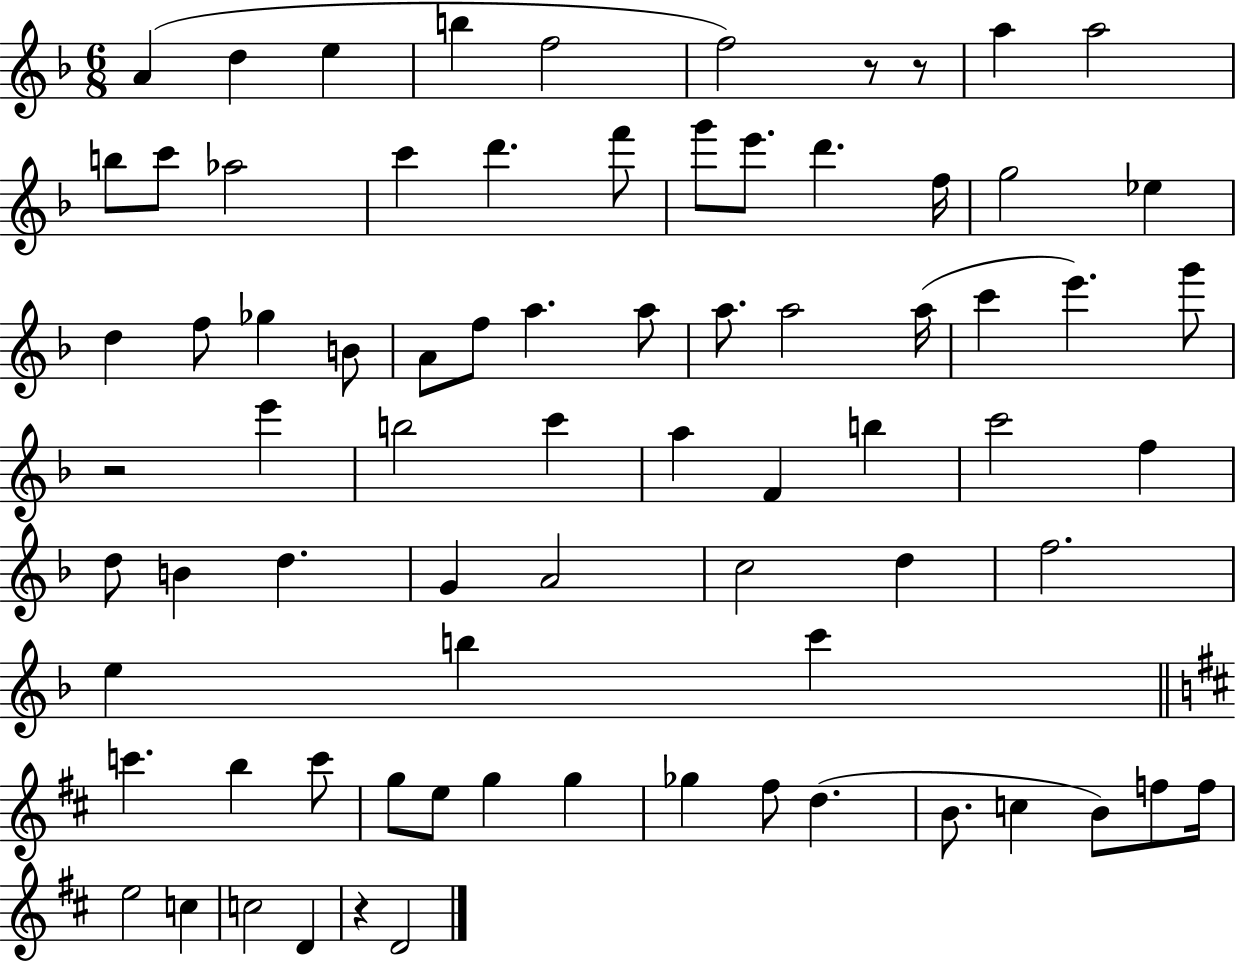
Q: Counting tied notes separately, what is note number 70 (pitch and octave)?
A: C5